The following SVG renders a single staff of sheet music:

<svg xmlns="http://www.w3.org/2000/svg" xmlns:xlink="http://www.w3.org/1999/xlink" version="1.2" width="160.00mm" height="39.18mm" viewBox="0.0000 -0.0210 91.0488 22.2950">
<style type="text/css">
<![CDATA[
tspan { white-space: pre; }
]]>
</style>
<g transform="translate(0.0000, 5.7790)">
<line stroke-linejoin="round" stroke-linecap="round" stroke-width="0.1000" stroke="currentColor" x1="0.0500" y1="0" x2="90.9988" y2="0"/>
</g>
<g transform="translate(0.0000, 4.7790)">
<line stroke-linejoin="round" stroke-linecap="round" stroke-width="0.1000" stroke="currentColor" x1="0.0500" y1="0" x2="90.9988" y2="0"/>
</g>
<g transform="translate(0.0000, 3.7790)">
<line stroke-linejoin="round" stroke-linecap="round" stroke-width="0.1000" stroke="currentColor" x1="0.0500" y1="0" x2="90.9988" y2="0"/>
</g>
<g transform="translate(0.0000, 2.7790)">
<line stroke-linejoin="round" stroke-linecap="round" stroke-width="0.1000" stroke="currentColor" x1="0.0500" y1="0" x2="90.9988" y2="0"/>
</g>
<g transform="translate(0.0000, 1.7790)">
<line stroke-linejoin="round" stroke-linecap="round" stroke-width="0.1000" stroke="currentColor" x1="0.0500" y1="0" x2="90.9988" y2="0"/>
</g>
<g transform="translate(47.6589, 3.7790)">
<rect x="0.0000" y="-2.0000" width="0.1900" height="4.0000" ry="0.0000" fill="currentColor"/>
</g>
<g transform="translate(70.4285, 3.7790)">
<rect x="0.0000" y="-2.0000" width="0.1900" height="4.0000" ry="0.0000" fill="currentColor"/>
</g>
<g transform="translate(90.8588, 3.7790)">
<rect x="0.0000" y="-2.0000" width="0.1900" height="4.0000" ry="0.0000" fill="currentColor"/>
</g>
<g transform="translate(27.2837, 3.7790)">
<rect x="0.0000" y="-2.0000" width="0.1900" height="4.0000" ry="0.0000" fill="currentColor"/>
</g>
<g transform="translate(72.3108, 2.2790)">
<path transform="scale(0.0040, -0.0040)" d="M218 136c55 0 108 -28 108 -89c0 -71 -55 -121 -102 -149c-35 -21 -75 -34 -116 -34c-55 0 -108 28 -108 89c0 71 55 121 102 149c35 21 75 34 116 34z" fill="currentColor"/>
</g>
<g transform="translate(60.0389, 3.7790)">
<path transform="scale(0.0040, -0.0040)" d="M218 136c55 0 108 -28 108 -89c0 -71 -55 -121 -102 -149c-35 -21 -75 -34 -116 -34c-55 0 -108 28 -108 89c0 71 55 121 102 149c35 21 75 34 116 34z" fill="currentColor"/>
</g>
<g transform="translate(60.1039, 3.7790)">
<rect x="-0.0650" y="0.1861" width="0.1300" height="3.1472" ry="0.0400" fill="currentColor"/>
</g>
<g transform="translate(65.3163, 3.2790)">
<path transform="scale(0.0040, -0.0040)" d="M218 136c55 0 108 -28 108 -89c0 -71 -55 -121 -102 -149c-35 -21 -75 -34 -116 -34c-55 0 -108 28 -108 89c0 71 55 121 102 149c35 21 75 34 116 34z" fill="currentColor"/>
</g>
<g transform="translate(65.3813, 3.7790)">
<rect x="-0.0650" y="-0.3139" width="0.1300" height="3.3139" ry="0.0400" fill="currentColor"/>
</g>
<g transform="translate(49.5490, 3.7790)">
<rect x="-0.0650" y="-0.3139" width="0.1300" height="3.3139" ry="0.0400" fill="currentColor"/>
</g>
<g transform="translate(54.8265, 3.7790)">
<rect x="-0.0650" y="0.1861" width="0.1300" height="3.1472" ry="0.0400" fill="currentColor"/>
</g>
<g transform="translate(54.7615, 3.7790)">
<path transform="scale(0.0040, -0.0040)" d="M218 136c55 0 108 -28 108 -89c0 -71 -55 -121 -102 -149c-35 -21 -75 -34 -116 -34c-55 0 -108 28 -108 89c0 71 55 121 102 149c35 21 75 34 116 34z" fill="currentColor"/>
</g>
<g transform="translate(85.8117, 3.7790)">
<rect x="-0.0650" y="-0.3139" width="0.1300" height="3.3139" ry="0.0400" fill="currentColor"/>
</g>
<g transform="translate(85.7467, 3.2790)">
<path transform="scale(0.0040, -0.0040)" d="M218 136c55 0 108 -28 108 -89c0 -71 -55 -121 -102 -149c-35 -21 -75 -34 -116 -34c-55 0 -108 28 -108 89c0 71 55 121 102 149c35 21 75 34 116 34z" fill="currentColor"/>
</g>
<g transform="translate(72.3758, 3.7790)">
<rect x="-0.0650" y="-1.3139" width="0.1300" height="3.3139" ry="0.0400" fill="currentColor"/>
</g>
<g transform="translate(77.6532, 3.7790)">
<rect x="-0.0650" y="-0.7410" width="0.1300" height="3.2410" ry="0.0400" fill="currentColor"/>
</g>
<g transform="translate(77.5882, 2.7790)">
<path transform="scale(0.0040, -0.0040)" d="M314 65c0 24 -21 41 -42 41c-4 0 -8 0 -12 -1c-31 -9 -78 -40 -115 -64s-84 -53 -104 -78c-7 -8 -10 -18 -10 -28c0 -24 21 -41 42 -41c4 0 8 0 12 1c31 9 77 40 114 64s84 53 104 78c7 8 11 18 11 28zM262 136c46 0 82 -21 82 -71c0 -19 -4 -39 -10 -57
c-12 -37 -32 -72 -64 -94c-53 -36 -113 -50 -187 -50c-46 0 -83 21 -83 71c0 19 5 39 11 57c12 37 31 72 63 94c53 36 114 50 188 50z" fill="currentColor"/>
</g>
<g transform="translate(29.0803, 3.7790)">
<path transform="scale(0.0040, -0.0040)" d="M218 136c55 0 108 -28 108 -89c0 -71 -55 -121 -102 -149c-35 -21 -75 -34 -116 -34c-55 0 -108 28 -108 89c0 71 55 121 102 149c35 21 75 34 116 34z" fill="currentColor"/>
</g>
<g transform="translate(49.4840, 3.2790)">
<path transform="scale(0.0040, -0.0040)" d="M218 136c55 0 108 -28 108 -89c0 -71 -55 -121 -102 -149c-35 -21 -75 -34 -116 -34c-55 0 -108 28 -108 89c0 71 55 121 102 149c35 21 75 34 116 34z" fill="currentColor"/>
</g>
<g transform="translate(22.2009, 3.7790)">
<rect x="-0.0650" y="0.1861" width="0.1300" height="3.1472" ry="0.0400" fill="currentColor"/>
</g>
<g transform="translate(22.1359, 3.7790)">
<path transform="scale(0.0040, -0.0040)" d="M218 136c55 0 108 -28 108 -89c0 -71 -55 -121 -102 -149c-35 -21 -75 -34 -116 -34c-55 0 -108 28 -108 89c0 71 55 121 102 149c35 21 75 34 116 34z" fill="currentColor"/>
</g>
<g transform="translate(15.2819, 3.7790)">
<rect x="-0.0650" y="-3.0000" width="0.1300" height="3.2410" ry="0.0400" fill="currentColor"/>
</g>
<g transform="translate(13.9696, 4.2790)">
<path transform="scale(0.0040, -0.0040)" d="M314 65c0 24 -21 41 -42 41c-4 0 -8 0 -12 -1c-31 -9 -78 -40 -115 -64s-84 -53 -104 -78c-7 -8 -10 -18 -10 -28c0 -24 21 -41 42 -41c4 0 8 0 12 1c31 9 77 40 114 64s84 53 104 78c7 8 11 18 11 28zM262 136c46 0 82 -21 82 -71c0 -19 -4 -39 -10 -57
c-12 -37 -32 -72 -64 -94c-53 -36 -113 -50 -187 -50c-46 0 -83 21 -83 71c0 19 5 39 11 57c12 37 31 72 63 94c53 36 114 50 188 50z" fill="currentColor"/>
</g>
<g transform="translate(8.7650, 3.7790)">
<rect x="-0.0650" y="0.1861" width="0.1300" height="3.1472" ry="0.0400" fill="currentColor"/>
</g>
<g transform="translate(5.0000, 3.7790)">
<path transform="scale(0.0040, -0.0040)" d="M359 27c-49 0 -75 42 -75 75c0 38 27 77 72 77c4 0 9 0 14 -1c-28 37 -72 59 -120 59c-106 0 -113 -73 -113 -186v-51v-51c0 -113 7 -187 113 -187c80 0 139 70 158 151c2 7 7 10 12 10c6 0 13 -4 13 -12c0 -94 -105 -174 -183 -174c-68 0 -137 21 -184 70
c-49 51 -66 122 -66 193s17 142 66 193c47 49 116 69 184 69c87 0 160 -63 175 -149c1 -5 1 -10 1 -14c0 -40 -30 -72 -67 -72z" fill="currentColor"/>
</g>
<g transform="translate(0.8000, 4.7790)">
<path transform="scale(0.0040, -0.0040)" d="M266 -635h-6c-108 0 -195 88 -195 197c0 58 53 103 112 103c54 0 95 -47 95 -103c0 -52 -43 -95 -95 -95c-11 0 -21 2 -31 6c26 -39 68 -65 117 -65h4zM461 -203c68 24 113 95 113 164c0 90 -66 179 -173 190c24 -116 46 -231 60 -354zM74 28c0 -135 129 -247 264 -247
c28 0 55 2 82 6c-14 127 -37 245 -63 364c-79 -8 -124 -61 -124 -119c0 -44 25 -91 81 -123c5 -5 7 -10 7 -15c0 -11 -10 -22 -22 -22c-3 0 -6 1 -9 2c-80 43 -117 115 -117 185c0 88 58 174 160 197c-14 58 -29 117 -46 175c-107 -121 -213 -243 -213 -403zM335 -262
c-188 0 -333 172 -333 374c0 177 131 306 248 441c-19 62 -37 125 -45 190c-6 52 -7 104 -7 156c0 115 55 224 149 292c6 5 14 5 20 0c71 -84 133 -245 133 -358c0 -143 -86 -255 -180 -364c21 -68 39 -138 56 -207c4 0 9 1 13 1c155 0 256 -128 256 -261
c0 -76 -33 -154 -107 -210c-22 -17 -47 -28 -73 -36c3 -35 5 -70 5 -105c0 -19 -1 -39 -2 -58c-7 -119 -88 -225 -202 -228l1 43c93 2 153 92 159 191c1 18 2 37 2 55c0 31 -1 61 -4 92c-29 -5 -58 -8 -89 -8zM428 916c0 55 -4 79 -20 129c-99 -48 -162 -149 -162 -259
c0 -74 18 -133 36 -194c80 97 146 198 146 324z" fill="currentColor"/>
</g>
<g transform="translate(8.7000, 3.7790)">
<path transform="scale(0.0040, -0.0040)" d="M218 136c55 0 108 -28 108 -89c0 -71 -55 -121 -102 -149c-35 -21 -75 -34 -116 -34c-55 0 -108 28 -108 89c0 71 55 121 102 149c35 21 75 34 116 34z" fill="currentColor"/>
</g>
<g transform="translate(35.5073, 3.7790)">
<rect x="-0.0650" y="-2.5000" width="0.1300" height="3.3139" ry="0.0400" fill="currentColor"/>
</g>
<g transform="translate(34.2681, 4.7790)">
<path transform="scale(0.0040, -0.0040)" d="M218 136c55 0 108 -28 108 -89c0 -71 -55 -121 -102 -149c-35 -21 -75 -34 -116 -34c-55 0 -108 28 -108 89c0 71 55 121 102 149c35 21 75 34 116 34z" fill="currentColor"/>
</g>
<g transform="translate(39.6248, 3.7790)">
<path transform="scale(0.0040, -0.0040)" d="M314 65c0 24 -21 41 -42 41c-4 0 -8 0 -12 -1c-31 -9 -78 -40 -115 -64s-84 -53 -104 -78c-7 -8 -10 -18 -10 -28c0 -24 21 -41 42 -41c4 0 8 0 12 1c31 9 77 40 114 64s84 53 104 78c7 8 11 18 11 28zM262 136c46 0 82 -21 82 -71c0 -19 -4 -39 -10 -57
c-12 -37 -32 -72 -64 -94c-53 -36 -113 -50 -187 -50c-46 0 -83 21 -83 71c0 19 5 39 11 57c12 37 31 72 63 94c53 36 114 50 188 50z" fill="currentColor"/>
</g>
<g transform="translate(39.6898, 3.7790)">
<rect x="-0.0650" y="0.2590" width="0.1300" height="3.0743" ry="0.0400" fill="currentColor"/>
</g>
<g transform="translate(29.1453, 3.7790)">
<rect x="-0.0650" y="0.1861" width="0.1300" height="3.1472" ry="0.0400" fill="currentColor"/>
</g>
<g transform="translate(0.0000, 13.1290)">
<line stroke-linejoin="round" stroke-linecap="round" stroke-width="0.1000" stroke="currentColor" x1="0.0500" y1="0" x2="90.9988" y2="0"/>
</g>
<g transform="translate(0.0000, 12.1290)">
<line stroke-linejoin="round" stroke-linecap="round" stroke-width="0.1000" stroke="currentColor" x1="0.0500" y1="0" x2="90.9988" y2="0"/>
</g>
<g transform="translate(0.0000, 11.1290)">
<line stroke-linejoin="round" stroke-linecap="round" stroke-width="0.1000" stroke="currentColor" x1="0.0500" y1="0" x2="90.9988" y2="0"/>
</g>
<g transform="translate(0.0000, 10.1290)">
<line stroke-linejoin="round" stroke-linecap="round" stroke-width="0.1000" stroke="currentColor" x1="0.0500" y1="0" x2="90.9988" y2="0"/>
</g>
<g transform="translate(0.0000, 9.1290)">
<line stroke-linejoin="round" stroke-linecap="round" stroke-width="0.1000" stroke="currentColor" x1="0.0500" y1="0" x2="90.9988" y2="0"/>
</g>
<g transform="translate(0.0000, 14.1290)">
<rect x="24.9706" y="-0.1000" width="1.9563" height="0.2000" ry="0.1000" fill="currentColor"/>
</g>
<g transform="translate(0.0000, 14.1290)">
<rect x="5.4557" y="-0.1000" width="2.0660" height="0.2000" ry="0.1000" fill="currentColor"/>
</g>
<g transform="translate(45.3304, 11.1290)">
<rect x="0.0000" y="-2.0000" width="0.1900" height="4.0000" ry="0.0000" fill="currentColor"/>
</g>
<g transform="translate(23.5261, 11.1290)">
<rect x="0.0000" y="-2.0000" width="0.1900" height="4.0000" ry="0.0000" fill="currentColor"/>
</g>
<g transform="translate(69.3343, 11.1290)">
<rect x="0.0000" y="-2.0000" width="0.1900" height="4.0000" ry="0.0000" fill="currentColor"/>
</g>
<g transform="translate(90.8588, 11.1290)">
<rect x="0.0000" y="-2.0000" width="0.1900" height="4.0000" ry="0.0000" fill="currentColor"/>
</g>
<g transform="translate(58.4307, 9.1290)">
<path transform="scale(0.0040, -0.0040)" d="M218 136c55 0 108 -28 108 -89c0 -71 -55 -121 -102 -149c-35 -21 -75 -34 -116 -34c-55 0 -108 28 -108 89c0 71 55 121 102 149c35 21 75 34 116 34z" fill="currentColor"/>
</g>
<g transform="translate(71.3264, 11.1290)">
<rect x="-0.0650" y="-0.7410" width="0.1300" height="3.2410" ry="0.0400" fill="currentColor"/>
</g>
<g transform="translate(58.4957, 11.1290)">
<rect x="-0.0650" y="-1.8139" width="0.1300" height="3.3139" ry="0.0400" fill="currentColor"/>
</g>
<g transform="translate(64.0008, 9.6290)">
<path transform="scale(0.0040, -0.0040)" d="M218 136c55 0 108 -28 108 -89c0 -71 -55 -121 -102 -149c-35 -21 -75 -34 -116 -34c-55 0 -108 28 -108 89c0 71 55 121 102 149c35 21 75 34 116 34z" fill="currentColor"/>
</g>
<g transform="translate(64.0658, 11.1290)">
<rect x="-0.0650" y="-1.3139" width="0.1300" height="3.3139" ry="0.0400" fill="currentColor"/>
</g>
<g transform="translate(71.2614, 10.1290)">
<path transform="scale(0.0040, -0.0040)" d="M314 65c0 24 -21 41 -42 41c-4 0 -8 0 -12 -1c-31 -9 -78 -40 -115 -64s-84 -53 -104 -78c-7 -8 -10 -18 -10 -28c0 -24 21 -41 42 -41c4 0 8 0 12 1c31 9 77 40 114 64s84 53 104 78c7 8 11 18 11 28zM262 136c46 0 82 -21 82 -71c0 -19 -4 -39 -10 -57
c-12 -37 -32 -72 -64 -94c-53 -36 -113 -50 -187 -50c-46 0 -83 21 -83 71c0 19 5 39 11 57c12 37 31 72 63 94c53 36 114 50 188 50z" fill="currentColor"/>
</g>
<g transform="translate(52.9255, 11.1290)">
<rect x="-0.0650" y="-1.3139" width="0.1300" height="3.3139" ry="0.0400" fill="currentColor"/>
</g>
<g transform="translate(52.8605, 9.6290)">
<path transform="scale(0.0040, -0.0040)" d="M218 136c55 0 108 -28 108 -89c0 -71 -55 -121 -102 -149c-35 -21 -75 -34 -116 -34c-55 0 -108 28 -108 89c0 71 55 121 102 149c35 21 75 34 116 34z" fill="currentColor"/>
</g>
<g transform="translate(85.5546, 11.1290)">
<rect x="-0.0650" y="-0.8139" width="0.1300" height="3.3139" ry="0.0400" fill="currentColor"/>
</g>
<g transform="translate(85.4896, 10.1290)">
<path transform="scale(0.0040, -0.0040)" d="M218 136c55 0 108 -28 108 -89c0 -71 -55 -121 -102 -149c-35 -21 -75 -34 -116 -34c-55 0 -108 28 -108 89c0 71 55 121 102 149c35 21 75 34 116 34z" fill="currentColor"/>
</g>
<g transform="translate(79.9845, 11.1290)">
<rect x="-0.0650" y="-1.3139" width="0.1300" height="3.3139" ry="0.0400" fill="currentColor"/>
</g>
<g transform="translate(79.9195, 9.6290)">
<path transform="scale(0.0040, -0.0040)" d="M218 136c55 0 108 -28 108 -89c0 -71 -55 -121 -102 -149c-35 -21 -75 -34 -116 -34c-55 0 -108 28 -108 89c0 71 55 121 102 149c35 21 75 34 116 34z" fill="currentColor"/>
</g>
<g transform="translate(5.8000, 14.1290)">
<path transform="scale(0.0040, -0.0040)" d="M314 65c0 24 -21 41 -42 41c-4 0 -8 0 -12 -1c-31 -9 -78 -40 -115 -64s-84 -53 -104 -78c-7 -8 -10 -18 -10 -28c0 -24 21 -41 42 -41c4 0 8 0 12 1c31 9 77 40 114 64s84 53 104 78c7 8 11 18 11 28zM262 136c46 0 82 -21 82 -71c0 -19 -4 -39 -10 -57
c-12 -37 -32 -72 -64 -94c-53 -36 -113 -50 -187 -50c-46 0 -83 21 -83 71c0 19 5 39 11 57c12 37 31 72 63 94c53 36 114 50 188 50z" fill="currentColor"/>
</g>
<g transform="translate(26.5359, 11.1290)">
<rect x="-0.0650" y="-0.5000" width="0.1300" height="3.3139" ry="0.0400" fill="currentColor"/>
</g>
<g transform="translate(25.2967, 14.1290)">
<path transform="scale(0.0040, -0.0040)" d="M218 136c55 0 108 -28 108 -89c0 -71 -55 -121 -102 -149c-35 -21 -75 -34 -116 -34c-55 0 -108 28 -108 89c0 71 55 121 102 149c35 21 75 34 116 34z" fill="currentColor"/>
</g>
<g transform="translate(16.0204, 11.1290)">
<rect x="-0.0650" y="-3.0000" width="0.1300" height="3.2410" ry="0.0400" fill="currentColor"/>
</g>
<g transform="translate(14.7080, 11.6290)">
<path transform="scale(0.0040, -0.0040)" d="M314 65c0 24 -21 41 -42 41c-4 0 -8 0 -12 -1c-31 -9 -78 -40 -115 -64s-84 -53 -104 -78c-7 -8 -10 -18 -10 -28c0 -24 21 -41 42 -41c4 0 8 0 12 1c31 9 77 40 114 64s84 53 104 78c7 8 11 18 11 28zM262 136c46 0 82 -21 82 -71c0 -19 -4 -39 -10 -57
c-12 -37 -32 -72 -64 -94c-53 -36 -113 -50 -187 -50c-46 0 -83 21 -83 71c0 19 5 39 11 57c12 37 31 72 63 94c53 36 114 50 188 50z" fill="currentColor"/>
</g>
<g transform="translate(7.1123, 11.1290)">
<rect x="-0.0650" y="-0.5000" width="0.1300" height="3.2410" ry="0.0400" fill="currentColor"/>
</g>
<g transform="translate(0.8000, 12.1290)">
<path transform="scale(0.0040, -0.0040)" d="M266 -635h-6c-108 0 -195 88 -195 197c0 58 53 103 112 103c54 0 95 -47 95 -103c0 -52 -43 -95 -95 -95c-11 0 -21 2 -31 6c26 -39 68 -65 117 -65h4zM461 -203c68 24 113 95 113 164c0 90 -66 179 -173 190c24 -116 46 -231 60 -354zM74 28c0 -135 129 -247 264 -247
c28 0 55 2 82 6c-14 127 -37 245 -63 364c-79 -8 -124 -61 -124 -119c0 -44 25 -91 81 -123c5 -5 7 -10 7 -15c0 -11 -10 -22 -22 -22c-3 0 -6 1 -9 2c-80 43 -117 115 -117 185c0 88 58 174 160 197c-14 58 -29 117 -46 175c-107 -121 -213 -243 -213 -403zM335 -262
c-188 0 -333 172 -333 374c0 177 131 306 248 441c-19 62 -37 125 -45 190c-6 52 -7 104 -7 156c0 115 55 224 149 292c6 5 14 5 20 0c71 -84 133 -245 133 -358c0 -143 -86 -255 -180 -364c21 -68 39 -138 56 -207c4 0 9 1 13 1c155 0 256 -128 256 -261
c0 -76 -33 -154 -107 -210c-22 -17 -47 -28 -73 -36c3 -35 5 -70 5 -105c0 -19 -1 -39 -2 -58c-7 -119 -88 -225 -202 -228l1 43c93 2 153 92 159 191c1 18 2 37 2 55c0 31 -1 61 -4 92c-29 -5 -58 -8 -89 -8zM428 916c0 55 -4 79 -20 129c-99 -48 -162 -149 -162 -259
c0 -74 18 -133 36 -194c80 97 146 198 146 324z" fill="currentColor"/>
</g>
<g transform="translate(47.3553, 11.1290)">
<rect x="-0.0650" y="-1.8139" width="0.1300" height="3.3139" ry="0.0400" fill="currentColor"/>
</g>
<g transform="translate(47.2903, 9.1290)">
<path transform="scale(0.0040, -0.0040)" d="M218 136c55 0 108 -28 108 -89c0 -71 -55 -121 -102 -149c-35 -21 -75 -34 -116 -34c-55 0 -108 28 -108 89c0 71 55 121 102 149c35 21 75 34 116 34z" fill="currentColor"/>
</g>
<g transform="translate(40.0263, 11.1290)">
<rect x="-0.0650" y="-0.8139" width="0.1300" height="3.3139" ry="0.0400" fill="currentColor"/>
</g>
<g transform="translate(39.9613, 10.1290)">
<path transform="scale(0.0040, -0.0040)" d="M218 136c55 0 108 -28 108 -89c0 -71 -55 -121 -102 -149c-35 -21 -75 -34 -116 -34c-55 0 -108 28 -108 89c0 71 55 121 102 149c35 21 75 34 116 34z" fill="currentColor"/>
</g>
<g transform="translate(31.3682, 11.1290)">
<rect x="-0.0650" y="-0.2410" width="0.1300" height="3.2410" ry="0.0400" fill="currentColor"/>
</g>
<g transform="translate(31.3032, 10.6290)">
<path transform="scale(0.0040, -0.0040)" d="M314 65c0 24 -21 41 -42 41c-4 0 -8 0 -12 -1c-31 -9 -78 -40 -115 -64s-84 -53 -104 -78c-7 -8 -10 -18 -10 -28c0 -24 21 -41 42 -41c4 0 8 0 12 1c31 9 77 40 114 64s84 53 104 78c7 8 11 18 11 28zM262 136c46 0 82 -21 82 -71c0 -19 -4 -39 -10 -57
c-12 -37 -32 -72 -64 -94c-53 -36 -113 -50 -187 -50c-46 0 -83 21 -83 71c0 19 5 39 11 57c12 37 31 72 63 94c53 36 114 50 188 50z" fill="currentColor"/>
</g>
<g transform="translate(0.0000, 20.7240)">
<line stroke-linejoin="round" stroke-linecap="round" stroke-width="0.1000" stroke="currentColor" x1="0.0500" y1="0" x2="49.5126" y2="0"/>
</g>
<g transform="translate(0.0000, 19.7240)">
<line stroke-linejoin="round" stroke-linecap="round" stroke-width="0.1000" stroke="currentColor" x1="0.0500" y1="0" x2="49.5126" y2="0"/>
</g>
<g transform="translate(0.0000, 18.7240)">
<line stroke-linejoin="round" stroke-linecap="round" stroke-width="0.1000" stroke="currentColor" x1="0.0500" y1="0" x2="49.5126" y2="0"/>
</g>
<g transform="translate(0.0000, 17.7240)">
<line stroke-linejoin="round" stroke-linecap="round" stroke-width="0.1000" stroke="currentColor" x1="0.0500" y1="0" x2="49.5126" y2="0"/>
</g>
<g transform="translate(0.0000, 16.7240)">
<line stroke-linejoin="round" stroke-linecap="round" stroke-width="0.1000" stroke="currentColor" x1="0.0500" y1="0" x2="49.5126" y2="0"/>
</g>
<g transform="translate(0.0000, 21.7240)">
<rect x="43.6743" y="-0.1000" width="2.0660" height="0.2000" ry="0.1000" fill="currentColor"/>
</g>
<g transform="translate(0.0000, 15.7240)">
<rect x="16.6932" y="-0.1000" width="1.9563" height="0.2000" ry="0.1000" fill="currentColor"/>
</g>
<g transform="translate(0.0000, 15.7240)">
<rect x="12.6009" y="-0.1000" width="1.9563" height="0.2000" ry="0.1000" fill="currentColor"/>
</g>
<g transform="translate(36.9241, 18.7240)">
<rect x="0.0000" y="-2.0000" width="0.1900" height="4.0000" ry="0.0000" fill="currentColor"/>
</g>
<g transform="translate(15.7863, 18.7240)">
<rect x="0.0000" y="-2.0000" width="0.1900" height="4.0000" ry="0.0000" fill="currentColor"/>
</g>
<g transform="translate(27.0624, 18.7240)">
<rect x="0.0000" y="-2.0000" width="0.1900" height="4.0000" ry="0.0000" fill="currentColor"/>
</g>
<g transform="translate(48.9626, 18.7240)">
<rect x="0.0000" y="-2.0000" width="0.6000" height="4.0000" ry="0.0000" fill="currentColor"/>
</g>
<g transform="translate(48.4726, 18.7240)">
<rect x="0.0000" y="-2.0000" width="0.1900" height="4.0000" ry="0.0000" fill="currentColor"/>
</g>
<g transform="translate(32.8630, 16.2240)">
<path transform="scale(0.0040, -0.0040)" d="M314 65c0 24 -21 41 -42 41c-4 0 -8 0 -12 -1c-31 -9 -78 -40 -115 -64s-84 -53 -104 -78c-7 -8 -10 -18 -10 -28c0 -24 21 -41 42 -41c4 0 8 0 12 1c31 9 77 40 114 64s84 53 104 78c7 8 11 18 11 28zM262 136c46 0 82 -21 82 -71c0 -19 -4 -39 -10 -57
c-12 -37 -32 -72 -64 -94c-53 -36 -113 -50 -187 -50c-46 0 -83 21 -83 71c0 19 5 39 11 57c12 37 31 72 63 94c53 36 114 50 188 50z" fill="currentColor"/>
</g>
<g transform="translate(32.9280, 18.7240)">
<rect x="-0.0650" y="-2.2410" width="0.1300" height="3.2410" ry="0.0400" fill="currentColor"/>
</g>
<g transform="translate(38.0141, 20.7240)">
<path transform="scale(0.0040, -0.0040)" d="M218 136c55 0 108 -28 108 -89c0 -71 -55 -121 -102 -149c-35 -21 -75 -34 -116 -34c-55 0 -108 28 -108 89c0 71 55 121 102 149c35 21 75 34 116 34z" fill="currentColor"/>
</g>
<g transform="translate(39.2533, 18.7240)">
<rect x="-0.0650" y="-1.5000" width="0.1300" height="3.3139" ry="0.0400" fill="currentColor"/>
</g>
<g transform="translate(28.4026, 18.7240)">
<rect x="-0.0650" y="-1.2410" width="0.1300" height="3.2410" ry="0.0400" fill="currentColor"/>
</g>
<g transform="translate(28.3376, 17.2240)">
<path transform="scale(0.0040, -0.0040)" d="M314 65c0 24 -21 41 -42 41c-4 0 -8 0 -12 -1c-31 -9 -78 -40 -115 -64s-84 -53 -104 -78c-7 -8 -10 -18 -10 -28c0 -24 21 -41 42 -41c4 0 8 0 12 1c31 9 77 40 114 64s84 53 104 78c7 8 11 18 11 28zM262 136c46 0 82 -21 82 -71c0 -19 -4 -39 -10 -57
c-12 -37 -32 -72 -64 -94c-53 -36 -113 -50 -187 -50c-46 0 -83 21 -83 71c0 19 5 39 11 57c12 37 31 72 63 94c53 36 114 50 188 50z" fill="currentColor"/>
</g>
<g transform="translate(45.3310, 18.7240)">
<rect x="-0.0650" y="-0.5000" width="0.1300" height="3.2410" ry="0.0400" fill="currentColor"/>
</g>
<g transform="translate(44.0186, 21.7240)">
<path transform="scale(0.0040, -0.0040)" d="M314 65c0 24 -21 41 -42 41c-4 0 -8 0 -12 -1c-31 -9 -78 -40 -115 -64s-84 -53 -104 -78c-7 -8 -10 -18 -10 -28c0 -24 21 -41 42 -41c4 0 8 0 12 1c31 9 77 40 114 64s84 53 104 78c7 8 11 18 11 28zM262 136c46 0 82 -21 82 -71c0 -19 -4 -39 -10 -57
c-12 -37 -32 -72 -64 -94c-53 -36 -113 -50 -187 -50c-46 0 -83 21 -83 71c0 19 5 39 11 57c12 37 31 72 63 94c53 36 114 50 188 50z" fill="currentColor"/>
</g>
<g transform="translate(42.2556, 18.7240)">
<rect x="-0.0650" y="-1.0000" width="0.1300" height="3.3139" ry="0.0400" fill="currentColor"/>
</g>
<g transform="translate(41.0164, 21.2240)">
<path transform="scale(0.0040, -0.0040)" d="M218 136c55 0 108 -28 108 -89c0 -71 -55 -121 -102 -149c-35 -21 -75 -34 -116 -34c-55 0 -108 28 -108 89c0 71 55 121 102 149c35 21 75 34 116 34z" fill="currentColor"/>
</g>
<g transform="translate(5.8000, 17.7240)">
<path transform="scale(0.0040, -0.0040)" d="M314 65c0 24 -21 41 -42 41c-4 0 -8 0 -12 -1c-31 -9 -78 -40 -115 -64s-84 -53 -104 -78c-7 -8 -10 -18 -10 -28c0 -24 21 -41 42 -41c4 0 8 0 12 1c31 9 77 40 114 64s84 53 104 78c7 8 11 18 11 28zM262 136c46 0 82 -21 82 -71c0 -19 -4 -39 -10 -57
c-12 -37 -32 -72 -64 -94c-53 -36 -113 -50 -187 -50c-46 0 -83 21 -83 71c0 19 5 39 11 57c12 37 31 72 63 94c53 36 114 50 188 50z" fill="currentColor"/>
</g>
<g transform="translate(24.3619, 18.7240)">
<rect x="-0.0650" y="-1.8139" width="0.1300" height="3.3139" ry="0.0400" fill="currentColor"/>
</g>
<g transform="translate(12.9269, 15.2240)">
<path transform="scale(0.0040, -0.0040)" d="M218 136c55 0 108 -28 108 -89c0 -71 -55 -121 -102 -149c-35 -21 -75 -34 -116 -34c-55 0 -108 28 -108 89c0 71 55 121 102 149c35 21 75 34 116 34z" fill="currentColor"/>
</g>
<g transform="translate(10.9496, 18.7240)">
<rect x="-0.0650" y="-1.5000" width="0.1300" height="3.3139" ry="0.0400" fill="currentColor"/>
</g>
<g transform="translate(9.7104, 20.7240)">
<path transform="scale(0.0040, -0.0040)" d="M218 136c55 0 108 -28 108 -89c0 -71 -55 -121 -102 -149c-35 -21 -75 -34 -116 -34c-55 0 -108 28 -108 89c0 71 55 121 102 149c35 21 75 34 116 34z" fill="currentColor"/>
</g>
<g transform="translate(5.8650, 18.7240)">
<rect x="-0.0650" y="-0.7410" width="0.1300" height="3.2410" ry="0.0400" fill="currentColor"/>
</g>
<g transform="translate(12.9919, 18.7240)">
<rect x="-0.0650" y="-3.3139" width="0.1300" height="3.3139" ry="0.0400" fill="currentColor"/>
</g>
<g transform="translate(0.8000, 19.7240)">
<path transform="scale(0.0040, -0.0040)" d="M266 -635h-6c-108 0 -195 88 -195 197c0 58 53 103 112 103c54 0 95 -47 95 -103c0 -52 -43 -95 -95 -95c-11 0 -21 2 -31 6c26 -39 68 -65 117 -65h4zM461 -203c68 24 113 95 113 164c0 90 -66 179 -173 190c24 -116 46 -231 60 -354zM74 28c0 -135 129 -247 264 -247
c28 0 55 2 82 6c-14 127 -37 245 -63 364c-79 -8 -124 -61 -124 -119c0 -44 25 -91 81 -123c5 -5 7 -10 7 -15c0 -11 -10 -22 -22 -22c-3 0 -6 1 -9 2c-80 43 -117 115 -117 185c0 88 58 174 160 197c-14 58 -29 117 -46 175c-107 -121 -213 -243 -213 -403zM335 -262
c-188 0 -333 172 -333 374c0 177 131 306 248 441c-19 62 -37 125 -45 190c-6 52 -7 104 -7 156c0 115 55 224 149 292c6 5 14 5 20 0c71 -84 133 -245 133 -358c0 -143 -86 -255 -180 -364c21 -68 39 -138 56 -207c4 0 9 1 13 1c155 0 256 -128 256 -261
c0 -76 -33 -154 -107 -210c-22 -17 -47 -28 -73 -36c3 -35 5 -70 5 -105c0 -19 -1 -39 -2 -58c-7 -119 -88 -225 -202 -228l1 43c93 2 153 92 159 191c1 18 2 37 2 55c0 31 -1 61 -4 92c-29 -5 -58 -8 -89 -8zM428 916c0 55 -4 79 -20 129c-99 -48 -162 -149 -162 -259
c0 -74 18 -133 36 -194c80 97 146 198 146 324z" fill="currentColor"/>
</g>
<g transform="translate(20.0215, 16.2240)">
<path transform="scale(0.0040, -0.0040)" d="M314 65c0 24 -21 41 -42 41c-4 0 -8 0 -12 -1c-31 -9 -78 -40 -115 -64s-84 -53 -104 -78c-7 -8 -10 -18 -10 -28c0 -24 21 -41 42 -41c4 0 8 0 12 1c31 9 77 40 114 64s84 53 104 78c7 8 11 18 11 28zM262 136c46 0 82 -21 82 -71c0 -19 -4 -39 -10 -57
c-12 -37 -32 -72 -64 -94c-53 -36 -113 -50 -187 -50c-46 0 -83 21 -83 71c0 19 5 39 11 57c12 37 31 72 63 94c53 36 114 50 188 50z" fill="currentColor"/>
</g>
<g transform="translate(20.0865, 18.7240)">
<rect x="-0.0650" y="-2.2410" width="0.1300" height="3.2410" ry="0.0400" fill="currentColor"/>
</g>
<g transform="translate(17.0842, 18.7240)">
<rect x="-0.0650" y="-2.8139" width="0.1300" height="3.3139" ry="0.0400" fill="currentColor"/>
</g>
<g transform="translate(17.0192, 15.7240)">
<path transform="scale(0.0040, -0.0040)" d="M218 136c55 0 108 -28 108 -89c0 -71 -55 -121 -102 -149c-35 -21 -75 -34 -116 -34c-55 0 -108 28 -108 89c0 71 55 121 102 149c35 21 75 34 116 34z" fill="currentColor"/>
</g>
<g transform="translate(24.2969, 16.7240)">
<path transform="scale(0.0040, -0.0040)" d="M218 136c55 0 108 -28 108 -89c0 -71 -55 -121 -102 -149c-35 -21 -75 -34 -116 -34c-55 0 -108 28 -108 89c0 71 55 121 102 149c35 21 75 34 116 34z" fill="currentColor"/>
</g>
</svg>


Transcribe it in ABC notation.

X:1
T:
M:C
L:1/8
K:C
B2 A4 B2 | B2 G2 B4 | c2 B2 B2 c2 | e2 d4 c2 |
C4 A4 | C2 c4 d2 | f2 e2 f2 e2 | d4 e2 d2 |
d4 E2 b2 | a2 g4 f2 | e4 g4 | E2 D2 C4 |]